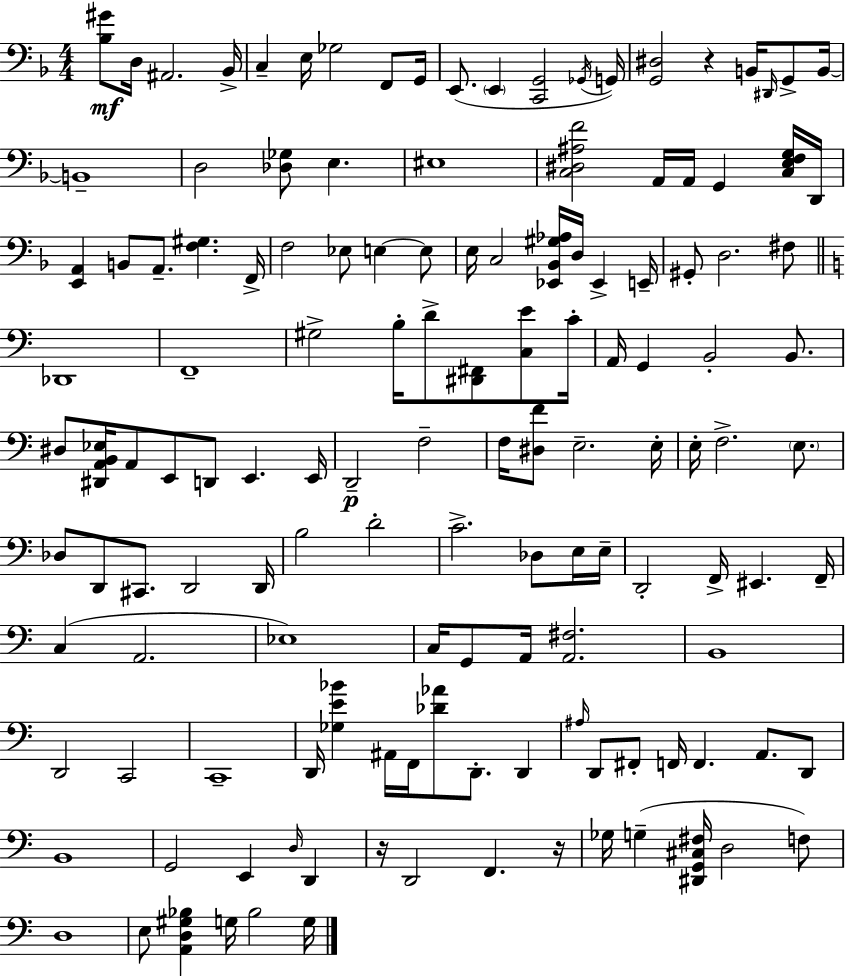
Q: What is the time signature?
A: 4/4